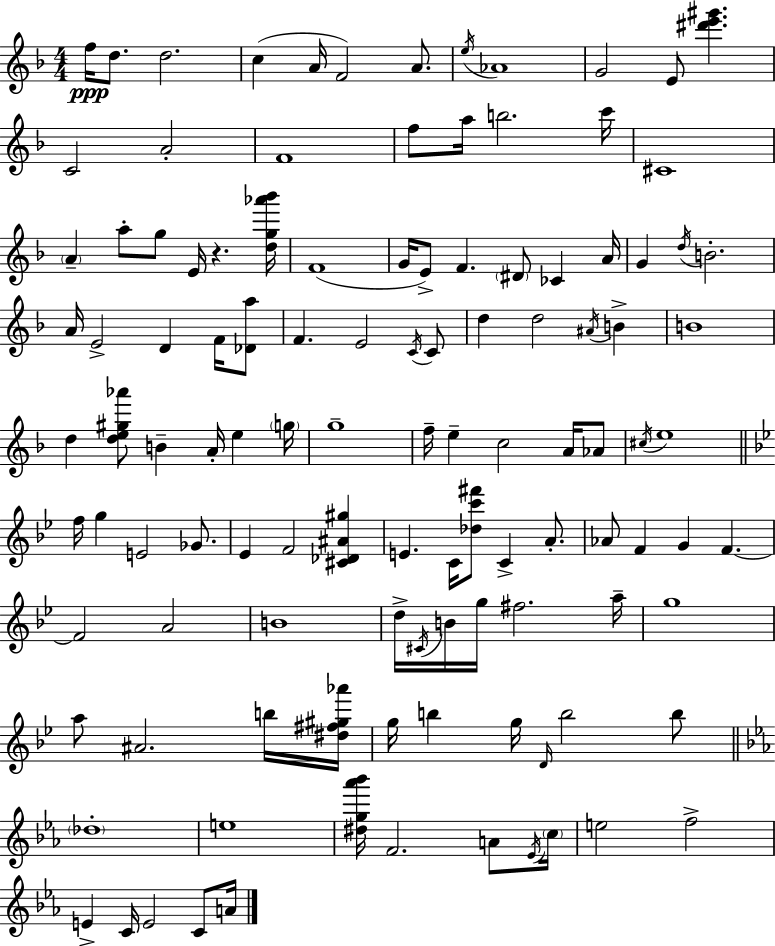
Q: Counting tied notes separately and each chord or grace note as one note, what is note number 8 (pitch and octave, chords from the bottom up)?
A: E5